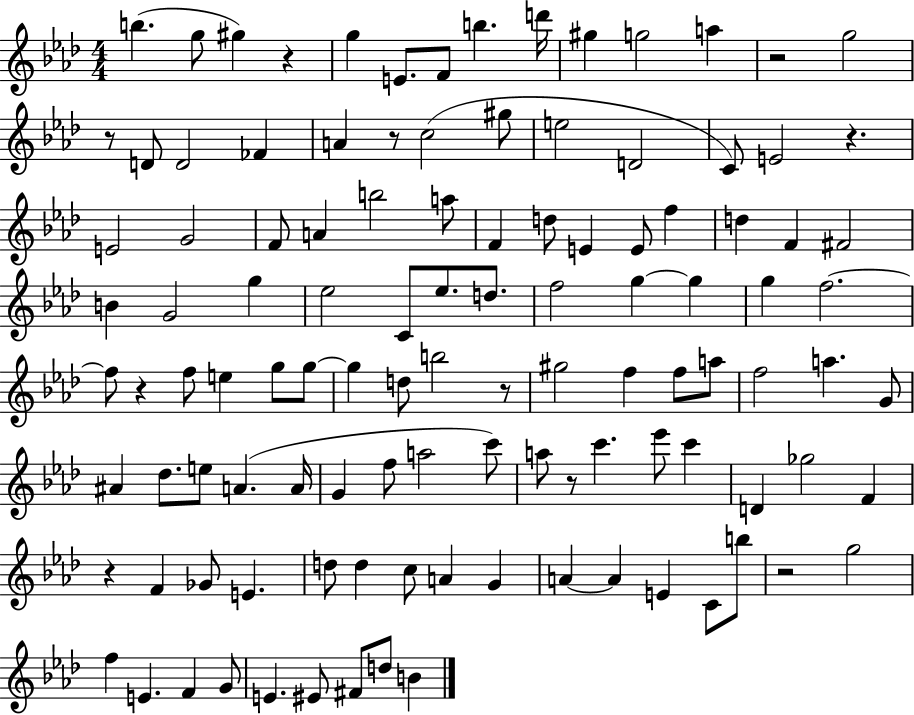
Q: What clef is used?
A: treble